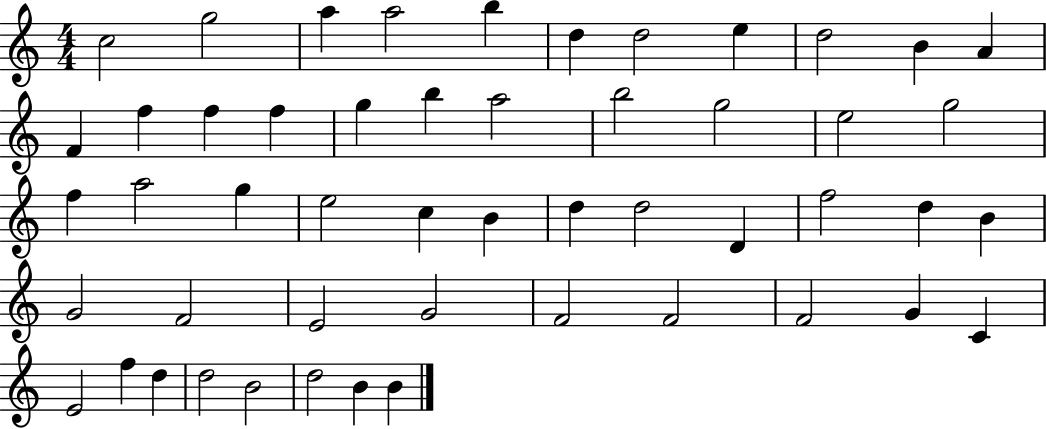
C5/h G5/h A5/q A5/h B5/q D5/q D5/h E5/q D5/h B4/q A4/q F4/q F5/q F5/q F5/q G5/q B5/q A5/h B5/h G5/h E5/h G5/h F5/q A5/h G5/q E5/h C5/q B4/q D5/q D5/h D4/q F5/h D5/q B4/q G4/h F4/h E4/h G4/h F4/h F4/h F4/h G4/q C4/q E4/h F5/q D5/q D5/h B4/h D5/h B4/q B4/q